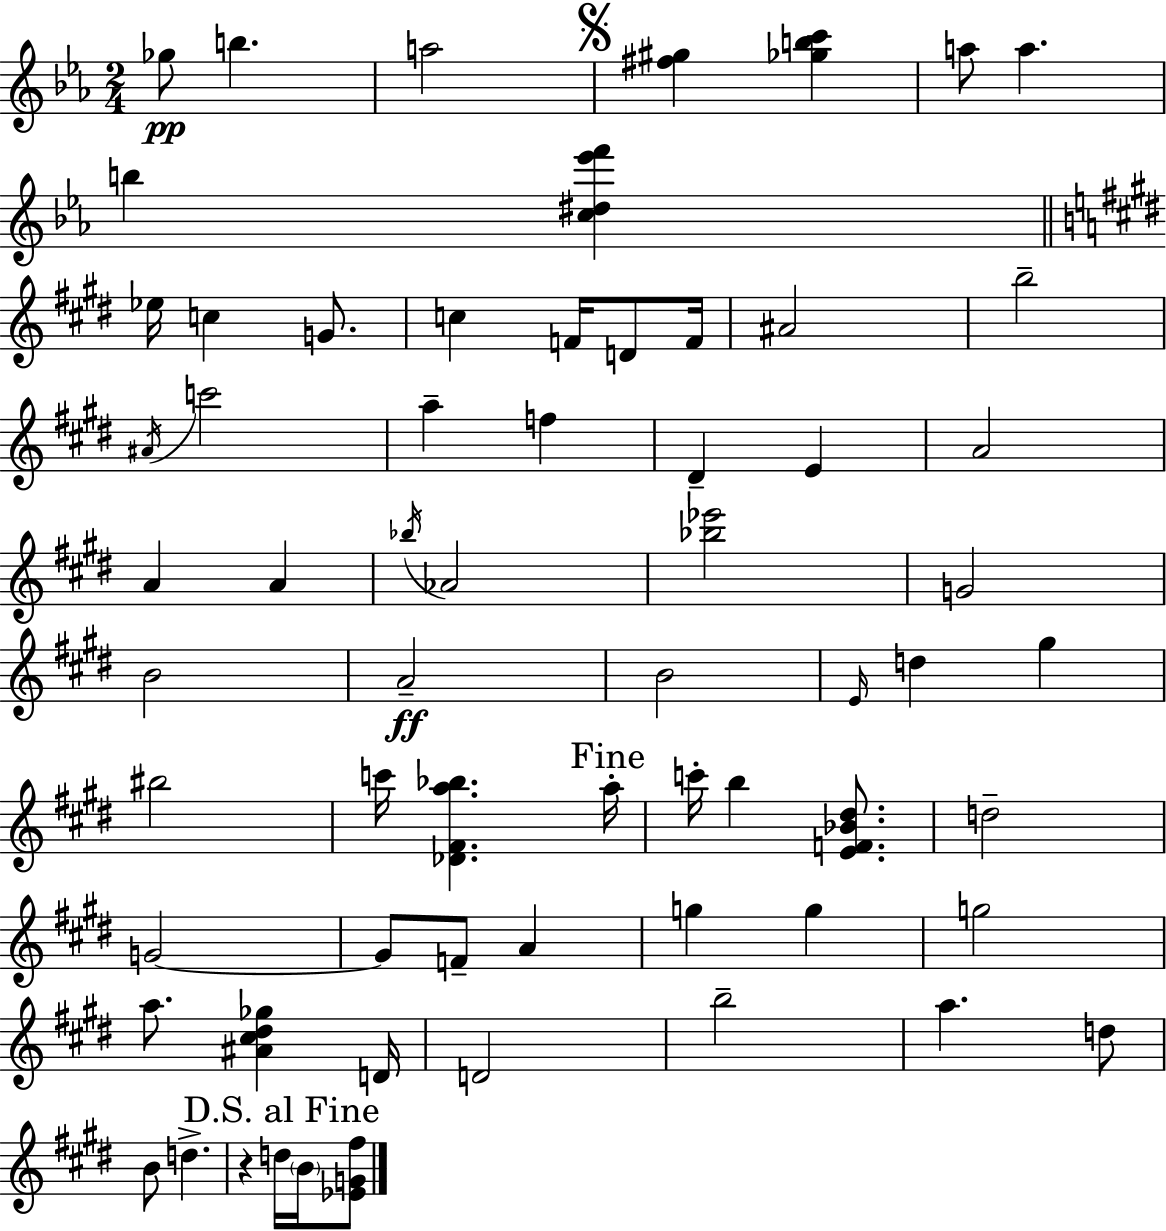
X:1
T:
M:2/4
L:1/8
K:Eb
!pp!_g =b3 | =a4 !segno!| [^f^g]2 [_g=bc']2 | =a =a3 |
=b2 [c^de'f']2 ||
K:E
_e/2 =c2 =G3/2 | =c2 =F/2 =D =F/2 | ^A4 | !tenuto!b4 |
{/^A/2} =c'4 | !tenuto!a2 =f2 | !tenuto!D2 E2 | A4 |
A2 A2 | {/_b/2} _A4 | [_b_e']4 | =G4 |
B4 | !ff!!tenuto!A4 | B4 | {E/2} =d2 g2 |
^b4 | =c'/2 [_DFa_b]3 .a/2 "^Fine"| .=c'/2 b2 [E=F_Bd]3/2 | !tenuto!=d4 |
=G4- | =G !tenuto!=F A2 | =g2 =g2 | =g4 |
a3/2 [^Acd_g]2 =D/2 | =D4 | !tenuto!b4 | a3 =d |
B !accent!=d3 | z2 =d/2 B/2 [_E=Gf] "^D.S. al Fine"|]